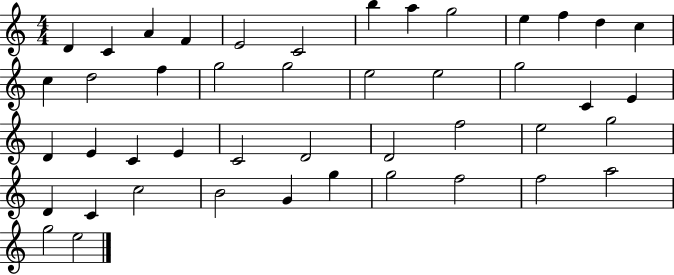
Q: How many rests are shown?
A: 0